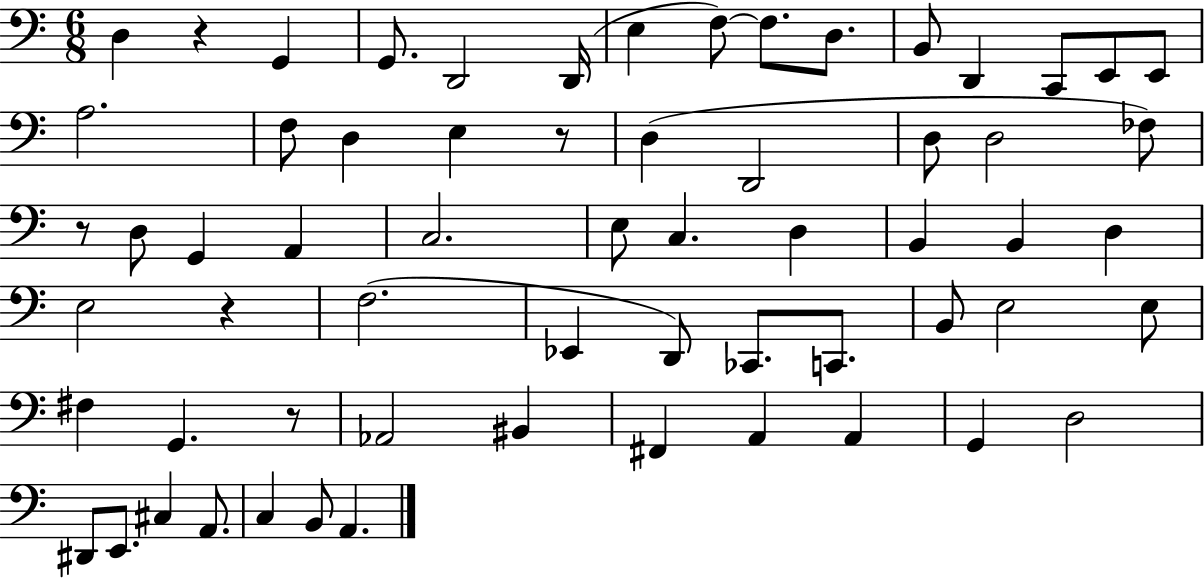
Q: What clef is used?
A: bass